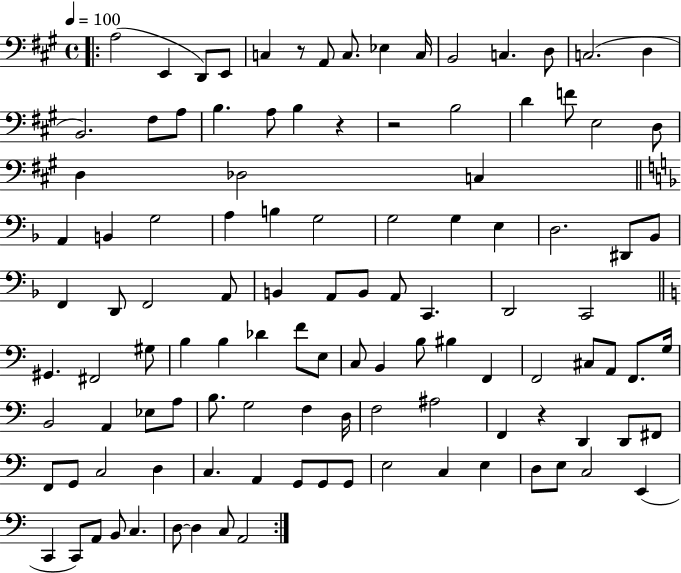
X:1
T:
M:C
L:1/8
Q:1/4=100
K:A clef=bass
|: (A,4 E,,2 D,,) E,, | =C,2 z A,, =C,3/2 _E,2 =C,/2 | B,,4 =C,3 D, | (=C,6 D,2 |
B,,6) F, A, | B,3 A, B,2 z2 | z4 B,4 | D2 =F E,4 D, |
D,2 _D,4 =C,2 ||
K:F clef=bass
A,,2 =B,,2 G,4 | A,2 =B,2 G,4 | G,4 G,2 E,2 | D,6 ^D,, B,, |
F,,2 D,, F,,4 A,, | =B,,2 A,, =B,, A,, C,,3 | D,,4 C,,4 ||
K:C clef=bass
^G,,3 ^F,,4 ^G, | B,2 B,2 _D2 F E, | C, B,,2 B, ^B,2 F,,2 | F,,4 ^C, A,, F,,3/2 G,/2 |
B,,4 A,,2 _E, A, | B,3/2 G,4 F,2 D,/2 | F,4 ^A,4 | F,,2 z2 D,,2 D,, ^F,, |
F,, G,, C,4 D,2 | C,3 A,,2 G,, G,, G,, | E,4 C,2 E,2 | D, E, C,4 (E,,2 |
C,,2 C,,) A,, B,, C,3 | D,- D,2 C, A,,4 :|